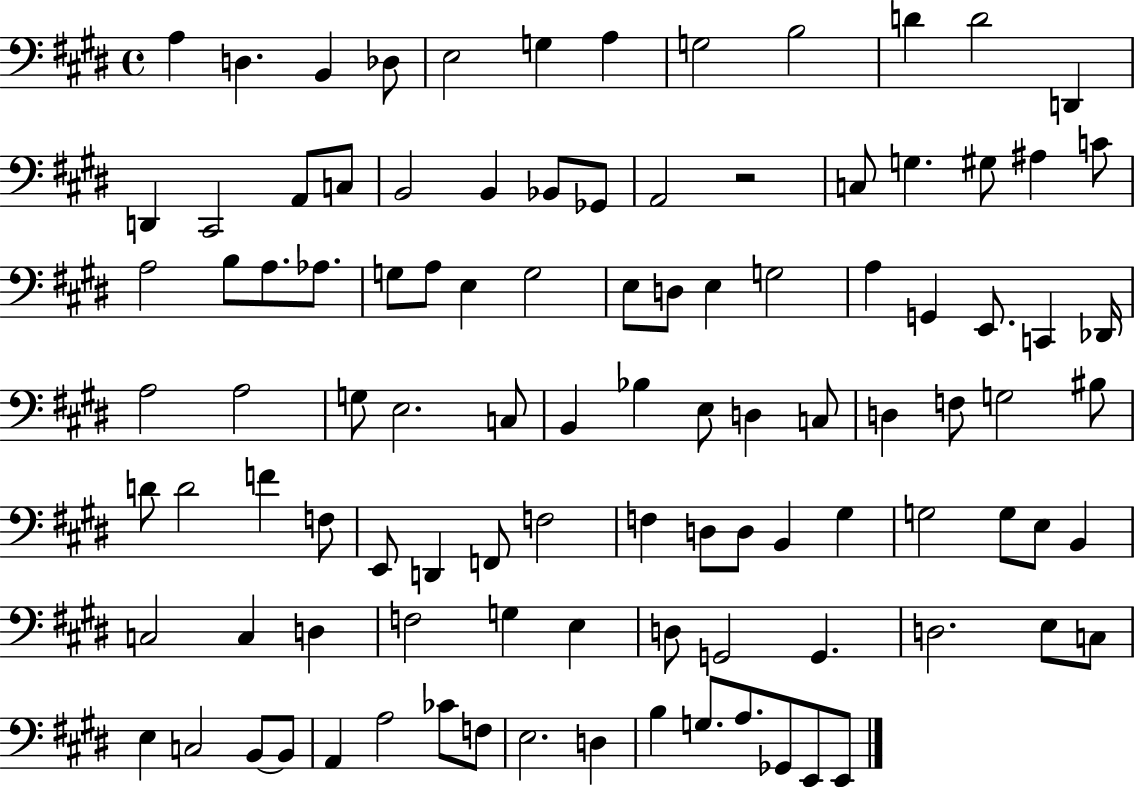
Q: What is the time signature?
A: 4/4